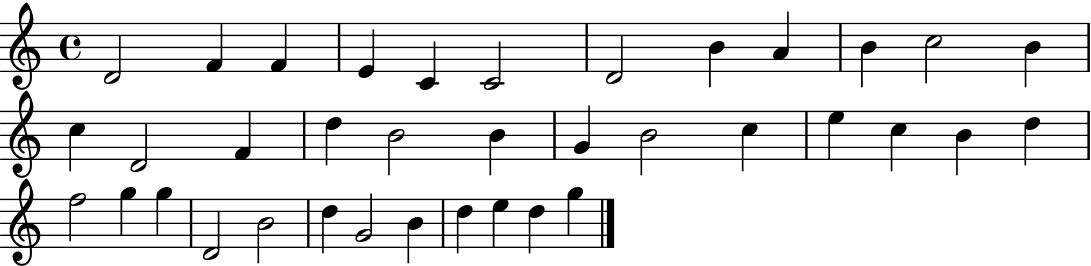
{
  \clef treble
  \time 4/4
  \defaultTimeSignature
  \key c \major
  d'2 f'4 f'4 | e'4 c'4 c'2 | d'2 b'4 a'4 | b'4 c''2 b'4 | \break c''4 d'2 f'4 | d''4 b'2 b'4 | g'4 b'2 c''4 | e''4 c''4 b'4 d''4 | \break f''2 g''4 g''4 | d'2 b'2 | d''4 g'2 b'4 | d''4 e''4 d''4 g''4 | \break \bar "|."
}